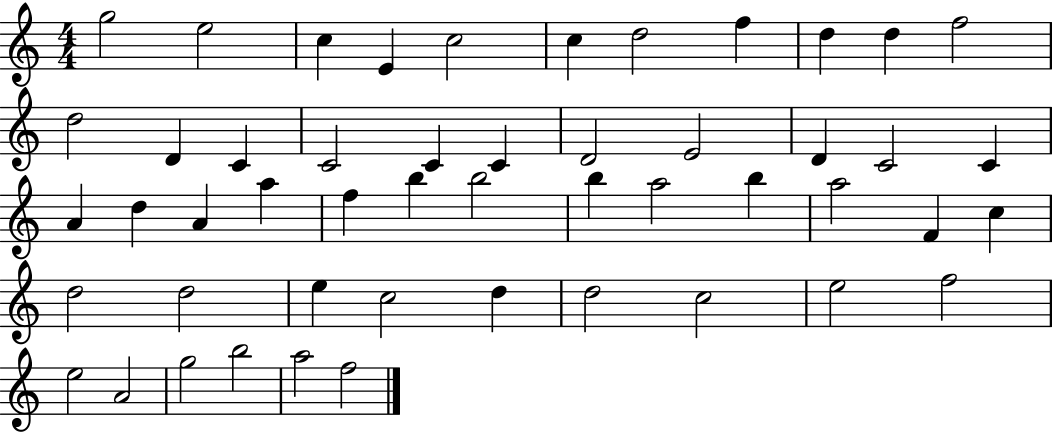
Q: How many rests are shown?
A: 0